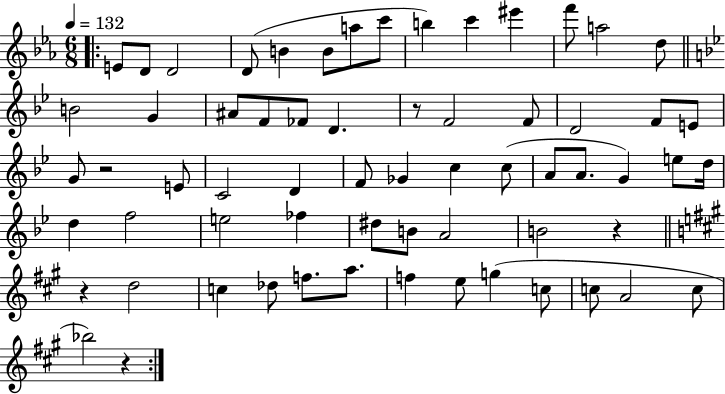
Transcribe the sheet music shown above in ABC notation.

X:1
T:
M:6/8
L:1/8
Q:1/4=132
K:Eb
|: =E D D4 | (D =B2 =B =a c' | =b2) c'2 ^e'2 | f' =a4 d ||
K:Gm
=B4 G2 | ^A F _F D3 | z F4 F | D4 F =E |
G z4 =E | C4 D2 | F _G2 c2 (c | A A3/2 G2) =e d/2 |
d2 f4 | =e4 _f2 | ^d =B A4 | =B4 z2 ||
K:A
z2 d4 | =c2 _d =f3/2 a3/2 | =f2 e (=g2 =c | =c A4 =c |
_b4) z2 :|